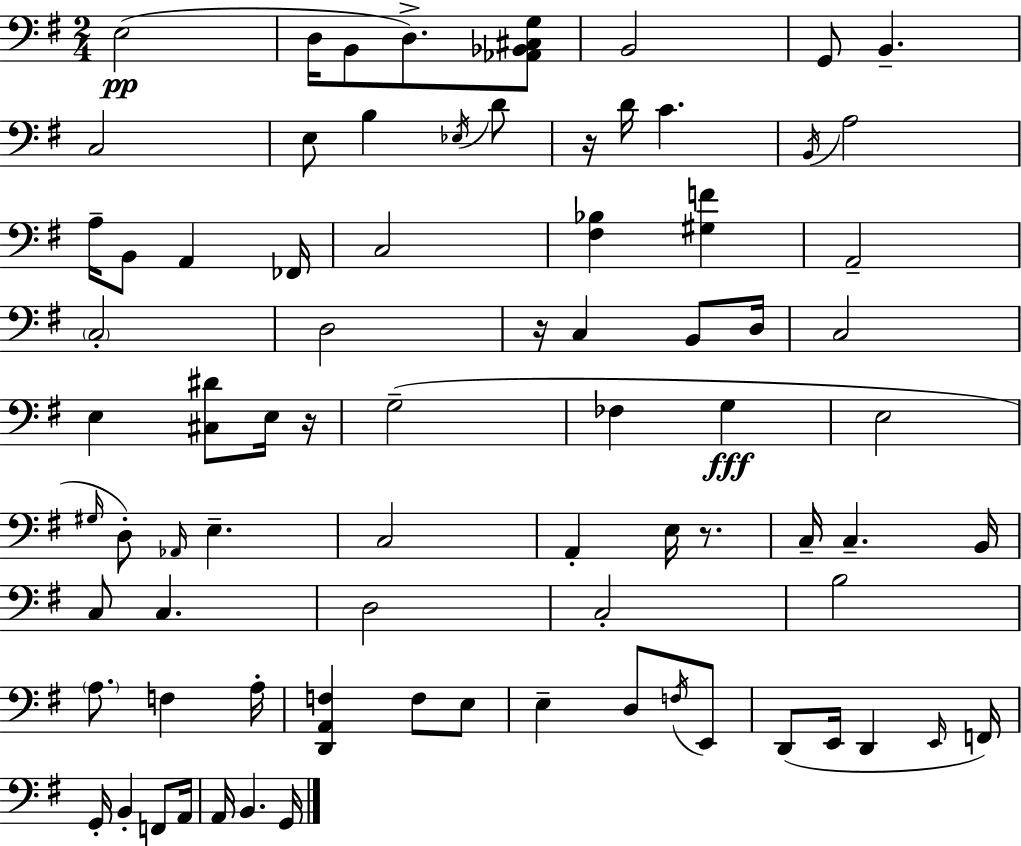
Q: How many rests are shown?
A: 4